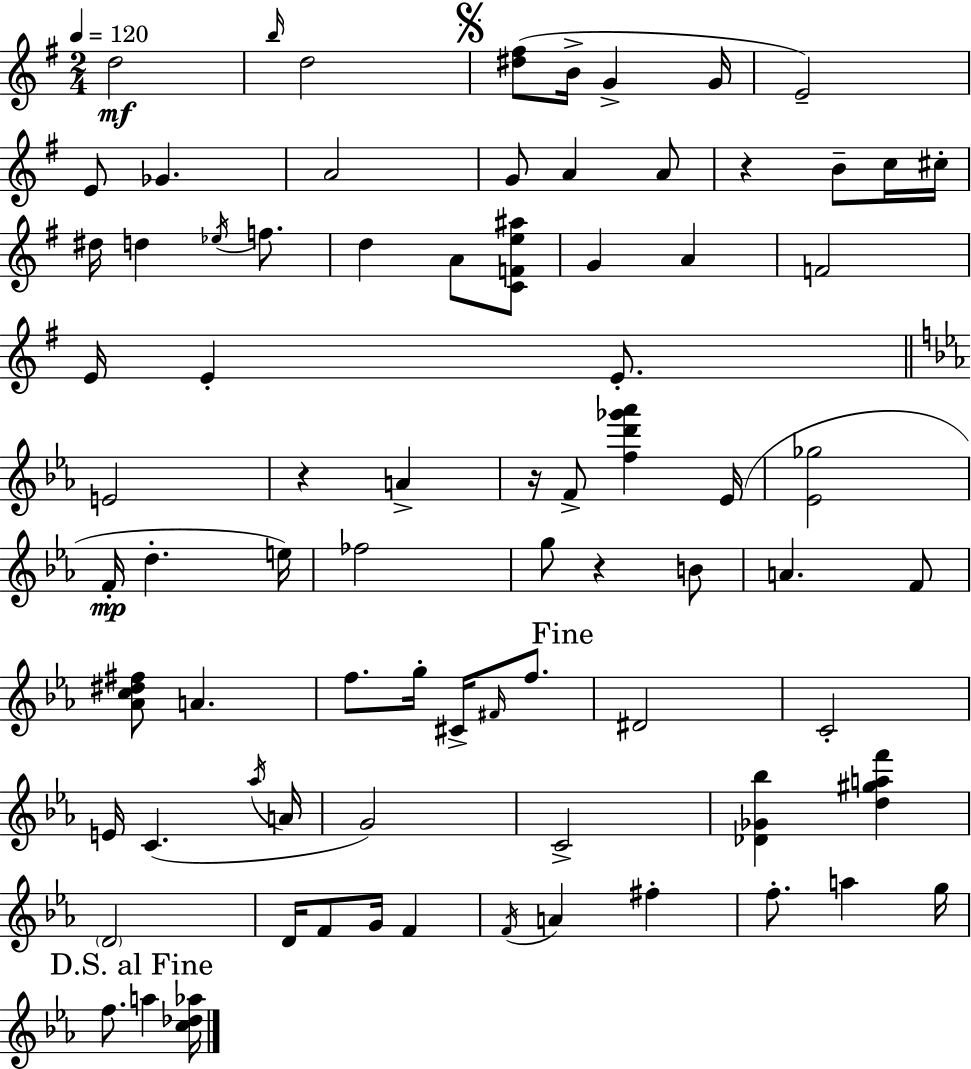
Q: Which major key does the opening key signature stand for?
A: G major